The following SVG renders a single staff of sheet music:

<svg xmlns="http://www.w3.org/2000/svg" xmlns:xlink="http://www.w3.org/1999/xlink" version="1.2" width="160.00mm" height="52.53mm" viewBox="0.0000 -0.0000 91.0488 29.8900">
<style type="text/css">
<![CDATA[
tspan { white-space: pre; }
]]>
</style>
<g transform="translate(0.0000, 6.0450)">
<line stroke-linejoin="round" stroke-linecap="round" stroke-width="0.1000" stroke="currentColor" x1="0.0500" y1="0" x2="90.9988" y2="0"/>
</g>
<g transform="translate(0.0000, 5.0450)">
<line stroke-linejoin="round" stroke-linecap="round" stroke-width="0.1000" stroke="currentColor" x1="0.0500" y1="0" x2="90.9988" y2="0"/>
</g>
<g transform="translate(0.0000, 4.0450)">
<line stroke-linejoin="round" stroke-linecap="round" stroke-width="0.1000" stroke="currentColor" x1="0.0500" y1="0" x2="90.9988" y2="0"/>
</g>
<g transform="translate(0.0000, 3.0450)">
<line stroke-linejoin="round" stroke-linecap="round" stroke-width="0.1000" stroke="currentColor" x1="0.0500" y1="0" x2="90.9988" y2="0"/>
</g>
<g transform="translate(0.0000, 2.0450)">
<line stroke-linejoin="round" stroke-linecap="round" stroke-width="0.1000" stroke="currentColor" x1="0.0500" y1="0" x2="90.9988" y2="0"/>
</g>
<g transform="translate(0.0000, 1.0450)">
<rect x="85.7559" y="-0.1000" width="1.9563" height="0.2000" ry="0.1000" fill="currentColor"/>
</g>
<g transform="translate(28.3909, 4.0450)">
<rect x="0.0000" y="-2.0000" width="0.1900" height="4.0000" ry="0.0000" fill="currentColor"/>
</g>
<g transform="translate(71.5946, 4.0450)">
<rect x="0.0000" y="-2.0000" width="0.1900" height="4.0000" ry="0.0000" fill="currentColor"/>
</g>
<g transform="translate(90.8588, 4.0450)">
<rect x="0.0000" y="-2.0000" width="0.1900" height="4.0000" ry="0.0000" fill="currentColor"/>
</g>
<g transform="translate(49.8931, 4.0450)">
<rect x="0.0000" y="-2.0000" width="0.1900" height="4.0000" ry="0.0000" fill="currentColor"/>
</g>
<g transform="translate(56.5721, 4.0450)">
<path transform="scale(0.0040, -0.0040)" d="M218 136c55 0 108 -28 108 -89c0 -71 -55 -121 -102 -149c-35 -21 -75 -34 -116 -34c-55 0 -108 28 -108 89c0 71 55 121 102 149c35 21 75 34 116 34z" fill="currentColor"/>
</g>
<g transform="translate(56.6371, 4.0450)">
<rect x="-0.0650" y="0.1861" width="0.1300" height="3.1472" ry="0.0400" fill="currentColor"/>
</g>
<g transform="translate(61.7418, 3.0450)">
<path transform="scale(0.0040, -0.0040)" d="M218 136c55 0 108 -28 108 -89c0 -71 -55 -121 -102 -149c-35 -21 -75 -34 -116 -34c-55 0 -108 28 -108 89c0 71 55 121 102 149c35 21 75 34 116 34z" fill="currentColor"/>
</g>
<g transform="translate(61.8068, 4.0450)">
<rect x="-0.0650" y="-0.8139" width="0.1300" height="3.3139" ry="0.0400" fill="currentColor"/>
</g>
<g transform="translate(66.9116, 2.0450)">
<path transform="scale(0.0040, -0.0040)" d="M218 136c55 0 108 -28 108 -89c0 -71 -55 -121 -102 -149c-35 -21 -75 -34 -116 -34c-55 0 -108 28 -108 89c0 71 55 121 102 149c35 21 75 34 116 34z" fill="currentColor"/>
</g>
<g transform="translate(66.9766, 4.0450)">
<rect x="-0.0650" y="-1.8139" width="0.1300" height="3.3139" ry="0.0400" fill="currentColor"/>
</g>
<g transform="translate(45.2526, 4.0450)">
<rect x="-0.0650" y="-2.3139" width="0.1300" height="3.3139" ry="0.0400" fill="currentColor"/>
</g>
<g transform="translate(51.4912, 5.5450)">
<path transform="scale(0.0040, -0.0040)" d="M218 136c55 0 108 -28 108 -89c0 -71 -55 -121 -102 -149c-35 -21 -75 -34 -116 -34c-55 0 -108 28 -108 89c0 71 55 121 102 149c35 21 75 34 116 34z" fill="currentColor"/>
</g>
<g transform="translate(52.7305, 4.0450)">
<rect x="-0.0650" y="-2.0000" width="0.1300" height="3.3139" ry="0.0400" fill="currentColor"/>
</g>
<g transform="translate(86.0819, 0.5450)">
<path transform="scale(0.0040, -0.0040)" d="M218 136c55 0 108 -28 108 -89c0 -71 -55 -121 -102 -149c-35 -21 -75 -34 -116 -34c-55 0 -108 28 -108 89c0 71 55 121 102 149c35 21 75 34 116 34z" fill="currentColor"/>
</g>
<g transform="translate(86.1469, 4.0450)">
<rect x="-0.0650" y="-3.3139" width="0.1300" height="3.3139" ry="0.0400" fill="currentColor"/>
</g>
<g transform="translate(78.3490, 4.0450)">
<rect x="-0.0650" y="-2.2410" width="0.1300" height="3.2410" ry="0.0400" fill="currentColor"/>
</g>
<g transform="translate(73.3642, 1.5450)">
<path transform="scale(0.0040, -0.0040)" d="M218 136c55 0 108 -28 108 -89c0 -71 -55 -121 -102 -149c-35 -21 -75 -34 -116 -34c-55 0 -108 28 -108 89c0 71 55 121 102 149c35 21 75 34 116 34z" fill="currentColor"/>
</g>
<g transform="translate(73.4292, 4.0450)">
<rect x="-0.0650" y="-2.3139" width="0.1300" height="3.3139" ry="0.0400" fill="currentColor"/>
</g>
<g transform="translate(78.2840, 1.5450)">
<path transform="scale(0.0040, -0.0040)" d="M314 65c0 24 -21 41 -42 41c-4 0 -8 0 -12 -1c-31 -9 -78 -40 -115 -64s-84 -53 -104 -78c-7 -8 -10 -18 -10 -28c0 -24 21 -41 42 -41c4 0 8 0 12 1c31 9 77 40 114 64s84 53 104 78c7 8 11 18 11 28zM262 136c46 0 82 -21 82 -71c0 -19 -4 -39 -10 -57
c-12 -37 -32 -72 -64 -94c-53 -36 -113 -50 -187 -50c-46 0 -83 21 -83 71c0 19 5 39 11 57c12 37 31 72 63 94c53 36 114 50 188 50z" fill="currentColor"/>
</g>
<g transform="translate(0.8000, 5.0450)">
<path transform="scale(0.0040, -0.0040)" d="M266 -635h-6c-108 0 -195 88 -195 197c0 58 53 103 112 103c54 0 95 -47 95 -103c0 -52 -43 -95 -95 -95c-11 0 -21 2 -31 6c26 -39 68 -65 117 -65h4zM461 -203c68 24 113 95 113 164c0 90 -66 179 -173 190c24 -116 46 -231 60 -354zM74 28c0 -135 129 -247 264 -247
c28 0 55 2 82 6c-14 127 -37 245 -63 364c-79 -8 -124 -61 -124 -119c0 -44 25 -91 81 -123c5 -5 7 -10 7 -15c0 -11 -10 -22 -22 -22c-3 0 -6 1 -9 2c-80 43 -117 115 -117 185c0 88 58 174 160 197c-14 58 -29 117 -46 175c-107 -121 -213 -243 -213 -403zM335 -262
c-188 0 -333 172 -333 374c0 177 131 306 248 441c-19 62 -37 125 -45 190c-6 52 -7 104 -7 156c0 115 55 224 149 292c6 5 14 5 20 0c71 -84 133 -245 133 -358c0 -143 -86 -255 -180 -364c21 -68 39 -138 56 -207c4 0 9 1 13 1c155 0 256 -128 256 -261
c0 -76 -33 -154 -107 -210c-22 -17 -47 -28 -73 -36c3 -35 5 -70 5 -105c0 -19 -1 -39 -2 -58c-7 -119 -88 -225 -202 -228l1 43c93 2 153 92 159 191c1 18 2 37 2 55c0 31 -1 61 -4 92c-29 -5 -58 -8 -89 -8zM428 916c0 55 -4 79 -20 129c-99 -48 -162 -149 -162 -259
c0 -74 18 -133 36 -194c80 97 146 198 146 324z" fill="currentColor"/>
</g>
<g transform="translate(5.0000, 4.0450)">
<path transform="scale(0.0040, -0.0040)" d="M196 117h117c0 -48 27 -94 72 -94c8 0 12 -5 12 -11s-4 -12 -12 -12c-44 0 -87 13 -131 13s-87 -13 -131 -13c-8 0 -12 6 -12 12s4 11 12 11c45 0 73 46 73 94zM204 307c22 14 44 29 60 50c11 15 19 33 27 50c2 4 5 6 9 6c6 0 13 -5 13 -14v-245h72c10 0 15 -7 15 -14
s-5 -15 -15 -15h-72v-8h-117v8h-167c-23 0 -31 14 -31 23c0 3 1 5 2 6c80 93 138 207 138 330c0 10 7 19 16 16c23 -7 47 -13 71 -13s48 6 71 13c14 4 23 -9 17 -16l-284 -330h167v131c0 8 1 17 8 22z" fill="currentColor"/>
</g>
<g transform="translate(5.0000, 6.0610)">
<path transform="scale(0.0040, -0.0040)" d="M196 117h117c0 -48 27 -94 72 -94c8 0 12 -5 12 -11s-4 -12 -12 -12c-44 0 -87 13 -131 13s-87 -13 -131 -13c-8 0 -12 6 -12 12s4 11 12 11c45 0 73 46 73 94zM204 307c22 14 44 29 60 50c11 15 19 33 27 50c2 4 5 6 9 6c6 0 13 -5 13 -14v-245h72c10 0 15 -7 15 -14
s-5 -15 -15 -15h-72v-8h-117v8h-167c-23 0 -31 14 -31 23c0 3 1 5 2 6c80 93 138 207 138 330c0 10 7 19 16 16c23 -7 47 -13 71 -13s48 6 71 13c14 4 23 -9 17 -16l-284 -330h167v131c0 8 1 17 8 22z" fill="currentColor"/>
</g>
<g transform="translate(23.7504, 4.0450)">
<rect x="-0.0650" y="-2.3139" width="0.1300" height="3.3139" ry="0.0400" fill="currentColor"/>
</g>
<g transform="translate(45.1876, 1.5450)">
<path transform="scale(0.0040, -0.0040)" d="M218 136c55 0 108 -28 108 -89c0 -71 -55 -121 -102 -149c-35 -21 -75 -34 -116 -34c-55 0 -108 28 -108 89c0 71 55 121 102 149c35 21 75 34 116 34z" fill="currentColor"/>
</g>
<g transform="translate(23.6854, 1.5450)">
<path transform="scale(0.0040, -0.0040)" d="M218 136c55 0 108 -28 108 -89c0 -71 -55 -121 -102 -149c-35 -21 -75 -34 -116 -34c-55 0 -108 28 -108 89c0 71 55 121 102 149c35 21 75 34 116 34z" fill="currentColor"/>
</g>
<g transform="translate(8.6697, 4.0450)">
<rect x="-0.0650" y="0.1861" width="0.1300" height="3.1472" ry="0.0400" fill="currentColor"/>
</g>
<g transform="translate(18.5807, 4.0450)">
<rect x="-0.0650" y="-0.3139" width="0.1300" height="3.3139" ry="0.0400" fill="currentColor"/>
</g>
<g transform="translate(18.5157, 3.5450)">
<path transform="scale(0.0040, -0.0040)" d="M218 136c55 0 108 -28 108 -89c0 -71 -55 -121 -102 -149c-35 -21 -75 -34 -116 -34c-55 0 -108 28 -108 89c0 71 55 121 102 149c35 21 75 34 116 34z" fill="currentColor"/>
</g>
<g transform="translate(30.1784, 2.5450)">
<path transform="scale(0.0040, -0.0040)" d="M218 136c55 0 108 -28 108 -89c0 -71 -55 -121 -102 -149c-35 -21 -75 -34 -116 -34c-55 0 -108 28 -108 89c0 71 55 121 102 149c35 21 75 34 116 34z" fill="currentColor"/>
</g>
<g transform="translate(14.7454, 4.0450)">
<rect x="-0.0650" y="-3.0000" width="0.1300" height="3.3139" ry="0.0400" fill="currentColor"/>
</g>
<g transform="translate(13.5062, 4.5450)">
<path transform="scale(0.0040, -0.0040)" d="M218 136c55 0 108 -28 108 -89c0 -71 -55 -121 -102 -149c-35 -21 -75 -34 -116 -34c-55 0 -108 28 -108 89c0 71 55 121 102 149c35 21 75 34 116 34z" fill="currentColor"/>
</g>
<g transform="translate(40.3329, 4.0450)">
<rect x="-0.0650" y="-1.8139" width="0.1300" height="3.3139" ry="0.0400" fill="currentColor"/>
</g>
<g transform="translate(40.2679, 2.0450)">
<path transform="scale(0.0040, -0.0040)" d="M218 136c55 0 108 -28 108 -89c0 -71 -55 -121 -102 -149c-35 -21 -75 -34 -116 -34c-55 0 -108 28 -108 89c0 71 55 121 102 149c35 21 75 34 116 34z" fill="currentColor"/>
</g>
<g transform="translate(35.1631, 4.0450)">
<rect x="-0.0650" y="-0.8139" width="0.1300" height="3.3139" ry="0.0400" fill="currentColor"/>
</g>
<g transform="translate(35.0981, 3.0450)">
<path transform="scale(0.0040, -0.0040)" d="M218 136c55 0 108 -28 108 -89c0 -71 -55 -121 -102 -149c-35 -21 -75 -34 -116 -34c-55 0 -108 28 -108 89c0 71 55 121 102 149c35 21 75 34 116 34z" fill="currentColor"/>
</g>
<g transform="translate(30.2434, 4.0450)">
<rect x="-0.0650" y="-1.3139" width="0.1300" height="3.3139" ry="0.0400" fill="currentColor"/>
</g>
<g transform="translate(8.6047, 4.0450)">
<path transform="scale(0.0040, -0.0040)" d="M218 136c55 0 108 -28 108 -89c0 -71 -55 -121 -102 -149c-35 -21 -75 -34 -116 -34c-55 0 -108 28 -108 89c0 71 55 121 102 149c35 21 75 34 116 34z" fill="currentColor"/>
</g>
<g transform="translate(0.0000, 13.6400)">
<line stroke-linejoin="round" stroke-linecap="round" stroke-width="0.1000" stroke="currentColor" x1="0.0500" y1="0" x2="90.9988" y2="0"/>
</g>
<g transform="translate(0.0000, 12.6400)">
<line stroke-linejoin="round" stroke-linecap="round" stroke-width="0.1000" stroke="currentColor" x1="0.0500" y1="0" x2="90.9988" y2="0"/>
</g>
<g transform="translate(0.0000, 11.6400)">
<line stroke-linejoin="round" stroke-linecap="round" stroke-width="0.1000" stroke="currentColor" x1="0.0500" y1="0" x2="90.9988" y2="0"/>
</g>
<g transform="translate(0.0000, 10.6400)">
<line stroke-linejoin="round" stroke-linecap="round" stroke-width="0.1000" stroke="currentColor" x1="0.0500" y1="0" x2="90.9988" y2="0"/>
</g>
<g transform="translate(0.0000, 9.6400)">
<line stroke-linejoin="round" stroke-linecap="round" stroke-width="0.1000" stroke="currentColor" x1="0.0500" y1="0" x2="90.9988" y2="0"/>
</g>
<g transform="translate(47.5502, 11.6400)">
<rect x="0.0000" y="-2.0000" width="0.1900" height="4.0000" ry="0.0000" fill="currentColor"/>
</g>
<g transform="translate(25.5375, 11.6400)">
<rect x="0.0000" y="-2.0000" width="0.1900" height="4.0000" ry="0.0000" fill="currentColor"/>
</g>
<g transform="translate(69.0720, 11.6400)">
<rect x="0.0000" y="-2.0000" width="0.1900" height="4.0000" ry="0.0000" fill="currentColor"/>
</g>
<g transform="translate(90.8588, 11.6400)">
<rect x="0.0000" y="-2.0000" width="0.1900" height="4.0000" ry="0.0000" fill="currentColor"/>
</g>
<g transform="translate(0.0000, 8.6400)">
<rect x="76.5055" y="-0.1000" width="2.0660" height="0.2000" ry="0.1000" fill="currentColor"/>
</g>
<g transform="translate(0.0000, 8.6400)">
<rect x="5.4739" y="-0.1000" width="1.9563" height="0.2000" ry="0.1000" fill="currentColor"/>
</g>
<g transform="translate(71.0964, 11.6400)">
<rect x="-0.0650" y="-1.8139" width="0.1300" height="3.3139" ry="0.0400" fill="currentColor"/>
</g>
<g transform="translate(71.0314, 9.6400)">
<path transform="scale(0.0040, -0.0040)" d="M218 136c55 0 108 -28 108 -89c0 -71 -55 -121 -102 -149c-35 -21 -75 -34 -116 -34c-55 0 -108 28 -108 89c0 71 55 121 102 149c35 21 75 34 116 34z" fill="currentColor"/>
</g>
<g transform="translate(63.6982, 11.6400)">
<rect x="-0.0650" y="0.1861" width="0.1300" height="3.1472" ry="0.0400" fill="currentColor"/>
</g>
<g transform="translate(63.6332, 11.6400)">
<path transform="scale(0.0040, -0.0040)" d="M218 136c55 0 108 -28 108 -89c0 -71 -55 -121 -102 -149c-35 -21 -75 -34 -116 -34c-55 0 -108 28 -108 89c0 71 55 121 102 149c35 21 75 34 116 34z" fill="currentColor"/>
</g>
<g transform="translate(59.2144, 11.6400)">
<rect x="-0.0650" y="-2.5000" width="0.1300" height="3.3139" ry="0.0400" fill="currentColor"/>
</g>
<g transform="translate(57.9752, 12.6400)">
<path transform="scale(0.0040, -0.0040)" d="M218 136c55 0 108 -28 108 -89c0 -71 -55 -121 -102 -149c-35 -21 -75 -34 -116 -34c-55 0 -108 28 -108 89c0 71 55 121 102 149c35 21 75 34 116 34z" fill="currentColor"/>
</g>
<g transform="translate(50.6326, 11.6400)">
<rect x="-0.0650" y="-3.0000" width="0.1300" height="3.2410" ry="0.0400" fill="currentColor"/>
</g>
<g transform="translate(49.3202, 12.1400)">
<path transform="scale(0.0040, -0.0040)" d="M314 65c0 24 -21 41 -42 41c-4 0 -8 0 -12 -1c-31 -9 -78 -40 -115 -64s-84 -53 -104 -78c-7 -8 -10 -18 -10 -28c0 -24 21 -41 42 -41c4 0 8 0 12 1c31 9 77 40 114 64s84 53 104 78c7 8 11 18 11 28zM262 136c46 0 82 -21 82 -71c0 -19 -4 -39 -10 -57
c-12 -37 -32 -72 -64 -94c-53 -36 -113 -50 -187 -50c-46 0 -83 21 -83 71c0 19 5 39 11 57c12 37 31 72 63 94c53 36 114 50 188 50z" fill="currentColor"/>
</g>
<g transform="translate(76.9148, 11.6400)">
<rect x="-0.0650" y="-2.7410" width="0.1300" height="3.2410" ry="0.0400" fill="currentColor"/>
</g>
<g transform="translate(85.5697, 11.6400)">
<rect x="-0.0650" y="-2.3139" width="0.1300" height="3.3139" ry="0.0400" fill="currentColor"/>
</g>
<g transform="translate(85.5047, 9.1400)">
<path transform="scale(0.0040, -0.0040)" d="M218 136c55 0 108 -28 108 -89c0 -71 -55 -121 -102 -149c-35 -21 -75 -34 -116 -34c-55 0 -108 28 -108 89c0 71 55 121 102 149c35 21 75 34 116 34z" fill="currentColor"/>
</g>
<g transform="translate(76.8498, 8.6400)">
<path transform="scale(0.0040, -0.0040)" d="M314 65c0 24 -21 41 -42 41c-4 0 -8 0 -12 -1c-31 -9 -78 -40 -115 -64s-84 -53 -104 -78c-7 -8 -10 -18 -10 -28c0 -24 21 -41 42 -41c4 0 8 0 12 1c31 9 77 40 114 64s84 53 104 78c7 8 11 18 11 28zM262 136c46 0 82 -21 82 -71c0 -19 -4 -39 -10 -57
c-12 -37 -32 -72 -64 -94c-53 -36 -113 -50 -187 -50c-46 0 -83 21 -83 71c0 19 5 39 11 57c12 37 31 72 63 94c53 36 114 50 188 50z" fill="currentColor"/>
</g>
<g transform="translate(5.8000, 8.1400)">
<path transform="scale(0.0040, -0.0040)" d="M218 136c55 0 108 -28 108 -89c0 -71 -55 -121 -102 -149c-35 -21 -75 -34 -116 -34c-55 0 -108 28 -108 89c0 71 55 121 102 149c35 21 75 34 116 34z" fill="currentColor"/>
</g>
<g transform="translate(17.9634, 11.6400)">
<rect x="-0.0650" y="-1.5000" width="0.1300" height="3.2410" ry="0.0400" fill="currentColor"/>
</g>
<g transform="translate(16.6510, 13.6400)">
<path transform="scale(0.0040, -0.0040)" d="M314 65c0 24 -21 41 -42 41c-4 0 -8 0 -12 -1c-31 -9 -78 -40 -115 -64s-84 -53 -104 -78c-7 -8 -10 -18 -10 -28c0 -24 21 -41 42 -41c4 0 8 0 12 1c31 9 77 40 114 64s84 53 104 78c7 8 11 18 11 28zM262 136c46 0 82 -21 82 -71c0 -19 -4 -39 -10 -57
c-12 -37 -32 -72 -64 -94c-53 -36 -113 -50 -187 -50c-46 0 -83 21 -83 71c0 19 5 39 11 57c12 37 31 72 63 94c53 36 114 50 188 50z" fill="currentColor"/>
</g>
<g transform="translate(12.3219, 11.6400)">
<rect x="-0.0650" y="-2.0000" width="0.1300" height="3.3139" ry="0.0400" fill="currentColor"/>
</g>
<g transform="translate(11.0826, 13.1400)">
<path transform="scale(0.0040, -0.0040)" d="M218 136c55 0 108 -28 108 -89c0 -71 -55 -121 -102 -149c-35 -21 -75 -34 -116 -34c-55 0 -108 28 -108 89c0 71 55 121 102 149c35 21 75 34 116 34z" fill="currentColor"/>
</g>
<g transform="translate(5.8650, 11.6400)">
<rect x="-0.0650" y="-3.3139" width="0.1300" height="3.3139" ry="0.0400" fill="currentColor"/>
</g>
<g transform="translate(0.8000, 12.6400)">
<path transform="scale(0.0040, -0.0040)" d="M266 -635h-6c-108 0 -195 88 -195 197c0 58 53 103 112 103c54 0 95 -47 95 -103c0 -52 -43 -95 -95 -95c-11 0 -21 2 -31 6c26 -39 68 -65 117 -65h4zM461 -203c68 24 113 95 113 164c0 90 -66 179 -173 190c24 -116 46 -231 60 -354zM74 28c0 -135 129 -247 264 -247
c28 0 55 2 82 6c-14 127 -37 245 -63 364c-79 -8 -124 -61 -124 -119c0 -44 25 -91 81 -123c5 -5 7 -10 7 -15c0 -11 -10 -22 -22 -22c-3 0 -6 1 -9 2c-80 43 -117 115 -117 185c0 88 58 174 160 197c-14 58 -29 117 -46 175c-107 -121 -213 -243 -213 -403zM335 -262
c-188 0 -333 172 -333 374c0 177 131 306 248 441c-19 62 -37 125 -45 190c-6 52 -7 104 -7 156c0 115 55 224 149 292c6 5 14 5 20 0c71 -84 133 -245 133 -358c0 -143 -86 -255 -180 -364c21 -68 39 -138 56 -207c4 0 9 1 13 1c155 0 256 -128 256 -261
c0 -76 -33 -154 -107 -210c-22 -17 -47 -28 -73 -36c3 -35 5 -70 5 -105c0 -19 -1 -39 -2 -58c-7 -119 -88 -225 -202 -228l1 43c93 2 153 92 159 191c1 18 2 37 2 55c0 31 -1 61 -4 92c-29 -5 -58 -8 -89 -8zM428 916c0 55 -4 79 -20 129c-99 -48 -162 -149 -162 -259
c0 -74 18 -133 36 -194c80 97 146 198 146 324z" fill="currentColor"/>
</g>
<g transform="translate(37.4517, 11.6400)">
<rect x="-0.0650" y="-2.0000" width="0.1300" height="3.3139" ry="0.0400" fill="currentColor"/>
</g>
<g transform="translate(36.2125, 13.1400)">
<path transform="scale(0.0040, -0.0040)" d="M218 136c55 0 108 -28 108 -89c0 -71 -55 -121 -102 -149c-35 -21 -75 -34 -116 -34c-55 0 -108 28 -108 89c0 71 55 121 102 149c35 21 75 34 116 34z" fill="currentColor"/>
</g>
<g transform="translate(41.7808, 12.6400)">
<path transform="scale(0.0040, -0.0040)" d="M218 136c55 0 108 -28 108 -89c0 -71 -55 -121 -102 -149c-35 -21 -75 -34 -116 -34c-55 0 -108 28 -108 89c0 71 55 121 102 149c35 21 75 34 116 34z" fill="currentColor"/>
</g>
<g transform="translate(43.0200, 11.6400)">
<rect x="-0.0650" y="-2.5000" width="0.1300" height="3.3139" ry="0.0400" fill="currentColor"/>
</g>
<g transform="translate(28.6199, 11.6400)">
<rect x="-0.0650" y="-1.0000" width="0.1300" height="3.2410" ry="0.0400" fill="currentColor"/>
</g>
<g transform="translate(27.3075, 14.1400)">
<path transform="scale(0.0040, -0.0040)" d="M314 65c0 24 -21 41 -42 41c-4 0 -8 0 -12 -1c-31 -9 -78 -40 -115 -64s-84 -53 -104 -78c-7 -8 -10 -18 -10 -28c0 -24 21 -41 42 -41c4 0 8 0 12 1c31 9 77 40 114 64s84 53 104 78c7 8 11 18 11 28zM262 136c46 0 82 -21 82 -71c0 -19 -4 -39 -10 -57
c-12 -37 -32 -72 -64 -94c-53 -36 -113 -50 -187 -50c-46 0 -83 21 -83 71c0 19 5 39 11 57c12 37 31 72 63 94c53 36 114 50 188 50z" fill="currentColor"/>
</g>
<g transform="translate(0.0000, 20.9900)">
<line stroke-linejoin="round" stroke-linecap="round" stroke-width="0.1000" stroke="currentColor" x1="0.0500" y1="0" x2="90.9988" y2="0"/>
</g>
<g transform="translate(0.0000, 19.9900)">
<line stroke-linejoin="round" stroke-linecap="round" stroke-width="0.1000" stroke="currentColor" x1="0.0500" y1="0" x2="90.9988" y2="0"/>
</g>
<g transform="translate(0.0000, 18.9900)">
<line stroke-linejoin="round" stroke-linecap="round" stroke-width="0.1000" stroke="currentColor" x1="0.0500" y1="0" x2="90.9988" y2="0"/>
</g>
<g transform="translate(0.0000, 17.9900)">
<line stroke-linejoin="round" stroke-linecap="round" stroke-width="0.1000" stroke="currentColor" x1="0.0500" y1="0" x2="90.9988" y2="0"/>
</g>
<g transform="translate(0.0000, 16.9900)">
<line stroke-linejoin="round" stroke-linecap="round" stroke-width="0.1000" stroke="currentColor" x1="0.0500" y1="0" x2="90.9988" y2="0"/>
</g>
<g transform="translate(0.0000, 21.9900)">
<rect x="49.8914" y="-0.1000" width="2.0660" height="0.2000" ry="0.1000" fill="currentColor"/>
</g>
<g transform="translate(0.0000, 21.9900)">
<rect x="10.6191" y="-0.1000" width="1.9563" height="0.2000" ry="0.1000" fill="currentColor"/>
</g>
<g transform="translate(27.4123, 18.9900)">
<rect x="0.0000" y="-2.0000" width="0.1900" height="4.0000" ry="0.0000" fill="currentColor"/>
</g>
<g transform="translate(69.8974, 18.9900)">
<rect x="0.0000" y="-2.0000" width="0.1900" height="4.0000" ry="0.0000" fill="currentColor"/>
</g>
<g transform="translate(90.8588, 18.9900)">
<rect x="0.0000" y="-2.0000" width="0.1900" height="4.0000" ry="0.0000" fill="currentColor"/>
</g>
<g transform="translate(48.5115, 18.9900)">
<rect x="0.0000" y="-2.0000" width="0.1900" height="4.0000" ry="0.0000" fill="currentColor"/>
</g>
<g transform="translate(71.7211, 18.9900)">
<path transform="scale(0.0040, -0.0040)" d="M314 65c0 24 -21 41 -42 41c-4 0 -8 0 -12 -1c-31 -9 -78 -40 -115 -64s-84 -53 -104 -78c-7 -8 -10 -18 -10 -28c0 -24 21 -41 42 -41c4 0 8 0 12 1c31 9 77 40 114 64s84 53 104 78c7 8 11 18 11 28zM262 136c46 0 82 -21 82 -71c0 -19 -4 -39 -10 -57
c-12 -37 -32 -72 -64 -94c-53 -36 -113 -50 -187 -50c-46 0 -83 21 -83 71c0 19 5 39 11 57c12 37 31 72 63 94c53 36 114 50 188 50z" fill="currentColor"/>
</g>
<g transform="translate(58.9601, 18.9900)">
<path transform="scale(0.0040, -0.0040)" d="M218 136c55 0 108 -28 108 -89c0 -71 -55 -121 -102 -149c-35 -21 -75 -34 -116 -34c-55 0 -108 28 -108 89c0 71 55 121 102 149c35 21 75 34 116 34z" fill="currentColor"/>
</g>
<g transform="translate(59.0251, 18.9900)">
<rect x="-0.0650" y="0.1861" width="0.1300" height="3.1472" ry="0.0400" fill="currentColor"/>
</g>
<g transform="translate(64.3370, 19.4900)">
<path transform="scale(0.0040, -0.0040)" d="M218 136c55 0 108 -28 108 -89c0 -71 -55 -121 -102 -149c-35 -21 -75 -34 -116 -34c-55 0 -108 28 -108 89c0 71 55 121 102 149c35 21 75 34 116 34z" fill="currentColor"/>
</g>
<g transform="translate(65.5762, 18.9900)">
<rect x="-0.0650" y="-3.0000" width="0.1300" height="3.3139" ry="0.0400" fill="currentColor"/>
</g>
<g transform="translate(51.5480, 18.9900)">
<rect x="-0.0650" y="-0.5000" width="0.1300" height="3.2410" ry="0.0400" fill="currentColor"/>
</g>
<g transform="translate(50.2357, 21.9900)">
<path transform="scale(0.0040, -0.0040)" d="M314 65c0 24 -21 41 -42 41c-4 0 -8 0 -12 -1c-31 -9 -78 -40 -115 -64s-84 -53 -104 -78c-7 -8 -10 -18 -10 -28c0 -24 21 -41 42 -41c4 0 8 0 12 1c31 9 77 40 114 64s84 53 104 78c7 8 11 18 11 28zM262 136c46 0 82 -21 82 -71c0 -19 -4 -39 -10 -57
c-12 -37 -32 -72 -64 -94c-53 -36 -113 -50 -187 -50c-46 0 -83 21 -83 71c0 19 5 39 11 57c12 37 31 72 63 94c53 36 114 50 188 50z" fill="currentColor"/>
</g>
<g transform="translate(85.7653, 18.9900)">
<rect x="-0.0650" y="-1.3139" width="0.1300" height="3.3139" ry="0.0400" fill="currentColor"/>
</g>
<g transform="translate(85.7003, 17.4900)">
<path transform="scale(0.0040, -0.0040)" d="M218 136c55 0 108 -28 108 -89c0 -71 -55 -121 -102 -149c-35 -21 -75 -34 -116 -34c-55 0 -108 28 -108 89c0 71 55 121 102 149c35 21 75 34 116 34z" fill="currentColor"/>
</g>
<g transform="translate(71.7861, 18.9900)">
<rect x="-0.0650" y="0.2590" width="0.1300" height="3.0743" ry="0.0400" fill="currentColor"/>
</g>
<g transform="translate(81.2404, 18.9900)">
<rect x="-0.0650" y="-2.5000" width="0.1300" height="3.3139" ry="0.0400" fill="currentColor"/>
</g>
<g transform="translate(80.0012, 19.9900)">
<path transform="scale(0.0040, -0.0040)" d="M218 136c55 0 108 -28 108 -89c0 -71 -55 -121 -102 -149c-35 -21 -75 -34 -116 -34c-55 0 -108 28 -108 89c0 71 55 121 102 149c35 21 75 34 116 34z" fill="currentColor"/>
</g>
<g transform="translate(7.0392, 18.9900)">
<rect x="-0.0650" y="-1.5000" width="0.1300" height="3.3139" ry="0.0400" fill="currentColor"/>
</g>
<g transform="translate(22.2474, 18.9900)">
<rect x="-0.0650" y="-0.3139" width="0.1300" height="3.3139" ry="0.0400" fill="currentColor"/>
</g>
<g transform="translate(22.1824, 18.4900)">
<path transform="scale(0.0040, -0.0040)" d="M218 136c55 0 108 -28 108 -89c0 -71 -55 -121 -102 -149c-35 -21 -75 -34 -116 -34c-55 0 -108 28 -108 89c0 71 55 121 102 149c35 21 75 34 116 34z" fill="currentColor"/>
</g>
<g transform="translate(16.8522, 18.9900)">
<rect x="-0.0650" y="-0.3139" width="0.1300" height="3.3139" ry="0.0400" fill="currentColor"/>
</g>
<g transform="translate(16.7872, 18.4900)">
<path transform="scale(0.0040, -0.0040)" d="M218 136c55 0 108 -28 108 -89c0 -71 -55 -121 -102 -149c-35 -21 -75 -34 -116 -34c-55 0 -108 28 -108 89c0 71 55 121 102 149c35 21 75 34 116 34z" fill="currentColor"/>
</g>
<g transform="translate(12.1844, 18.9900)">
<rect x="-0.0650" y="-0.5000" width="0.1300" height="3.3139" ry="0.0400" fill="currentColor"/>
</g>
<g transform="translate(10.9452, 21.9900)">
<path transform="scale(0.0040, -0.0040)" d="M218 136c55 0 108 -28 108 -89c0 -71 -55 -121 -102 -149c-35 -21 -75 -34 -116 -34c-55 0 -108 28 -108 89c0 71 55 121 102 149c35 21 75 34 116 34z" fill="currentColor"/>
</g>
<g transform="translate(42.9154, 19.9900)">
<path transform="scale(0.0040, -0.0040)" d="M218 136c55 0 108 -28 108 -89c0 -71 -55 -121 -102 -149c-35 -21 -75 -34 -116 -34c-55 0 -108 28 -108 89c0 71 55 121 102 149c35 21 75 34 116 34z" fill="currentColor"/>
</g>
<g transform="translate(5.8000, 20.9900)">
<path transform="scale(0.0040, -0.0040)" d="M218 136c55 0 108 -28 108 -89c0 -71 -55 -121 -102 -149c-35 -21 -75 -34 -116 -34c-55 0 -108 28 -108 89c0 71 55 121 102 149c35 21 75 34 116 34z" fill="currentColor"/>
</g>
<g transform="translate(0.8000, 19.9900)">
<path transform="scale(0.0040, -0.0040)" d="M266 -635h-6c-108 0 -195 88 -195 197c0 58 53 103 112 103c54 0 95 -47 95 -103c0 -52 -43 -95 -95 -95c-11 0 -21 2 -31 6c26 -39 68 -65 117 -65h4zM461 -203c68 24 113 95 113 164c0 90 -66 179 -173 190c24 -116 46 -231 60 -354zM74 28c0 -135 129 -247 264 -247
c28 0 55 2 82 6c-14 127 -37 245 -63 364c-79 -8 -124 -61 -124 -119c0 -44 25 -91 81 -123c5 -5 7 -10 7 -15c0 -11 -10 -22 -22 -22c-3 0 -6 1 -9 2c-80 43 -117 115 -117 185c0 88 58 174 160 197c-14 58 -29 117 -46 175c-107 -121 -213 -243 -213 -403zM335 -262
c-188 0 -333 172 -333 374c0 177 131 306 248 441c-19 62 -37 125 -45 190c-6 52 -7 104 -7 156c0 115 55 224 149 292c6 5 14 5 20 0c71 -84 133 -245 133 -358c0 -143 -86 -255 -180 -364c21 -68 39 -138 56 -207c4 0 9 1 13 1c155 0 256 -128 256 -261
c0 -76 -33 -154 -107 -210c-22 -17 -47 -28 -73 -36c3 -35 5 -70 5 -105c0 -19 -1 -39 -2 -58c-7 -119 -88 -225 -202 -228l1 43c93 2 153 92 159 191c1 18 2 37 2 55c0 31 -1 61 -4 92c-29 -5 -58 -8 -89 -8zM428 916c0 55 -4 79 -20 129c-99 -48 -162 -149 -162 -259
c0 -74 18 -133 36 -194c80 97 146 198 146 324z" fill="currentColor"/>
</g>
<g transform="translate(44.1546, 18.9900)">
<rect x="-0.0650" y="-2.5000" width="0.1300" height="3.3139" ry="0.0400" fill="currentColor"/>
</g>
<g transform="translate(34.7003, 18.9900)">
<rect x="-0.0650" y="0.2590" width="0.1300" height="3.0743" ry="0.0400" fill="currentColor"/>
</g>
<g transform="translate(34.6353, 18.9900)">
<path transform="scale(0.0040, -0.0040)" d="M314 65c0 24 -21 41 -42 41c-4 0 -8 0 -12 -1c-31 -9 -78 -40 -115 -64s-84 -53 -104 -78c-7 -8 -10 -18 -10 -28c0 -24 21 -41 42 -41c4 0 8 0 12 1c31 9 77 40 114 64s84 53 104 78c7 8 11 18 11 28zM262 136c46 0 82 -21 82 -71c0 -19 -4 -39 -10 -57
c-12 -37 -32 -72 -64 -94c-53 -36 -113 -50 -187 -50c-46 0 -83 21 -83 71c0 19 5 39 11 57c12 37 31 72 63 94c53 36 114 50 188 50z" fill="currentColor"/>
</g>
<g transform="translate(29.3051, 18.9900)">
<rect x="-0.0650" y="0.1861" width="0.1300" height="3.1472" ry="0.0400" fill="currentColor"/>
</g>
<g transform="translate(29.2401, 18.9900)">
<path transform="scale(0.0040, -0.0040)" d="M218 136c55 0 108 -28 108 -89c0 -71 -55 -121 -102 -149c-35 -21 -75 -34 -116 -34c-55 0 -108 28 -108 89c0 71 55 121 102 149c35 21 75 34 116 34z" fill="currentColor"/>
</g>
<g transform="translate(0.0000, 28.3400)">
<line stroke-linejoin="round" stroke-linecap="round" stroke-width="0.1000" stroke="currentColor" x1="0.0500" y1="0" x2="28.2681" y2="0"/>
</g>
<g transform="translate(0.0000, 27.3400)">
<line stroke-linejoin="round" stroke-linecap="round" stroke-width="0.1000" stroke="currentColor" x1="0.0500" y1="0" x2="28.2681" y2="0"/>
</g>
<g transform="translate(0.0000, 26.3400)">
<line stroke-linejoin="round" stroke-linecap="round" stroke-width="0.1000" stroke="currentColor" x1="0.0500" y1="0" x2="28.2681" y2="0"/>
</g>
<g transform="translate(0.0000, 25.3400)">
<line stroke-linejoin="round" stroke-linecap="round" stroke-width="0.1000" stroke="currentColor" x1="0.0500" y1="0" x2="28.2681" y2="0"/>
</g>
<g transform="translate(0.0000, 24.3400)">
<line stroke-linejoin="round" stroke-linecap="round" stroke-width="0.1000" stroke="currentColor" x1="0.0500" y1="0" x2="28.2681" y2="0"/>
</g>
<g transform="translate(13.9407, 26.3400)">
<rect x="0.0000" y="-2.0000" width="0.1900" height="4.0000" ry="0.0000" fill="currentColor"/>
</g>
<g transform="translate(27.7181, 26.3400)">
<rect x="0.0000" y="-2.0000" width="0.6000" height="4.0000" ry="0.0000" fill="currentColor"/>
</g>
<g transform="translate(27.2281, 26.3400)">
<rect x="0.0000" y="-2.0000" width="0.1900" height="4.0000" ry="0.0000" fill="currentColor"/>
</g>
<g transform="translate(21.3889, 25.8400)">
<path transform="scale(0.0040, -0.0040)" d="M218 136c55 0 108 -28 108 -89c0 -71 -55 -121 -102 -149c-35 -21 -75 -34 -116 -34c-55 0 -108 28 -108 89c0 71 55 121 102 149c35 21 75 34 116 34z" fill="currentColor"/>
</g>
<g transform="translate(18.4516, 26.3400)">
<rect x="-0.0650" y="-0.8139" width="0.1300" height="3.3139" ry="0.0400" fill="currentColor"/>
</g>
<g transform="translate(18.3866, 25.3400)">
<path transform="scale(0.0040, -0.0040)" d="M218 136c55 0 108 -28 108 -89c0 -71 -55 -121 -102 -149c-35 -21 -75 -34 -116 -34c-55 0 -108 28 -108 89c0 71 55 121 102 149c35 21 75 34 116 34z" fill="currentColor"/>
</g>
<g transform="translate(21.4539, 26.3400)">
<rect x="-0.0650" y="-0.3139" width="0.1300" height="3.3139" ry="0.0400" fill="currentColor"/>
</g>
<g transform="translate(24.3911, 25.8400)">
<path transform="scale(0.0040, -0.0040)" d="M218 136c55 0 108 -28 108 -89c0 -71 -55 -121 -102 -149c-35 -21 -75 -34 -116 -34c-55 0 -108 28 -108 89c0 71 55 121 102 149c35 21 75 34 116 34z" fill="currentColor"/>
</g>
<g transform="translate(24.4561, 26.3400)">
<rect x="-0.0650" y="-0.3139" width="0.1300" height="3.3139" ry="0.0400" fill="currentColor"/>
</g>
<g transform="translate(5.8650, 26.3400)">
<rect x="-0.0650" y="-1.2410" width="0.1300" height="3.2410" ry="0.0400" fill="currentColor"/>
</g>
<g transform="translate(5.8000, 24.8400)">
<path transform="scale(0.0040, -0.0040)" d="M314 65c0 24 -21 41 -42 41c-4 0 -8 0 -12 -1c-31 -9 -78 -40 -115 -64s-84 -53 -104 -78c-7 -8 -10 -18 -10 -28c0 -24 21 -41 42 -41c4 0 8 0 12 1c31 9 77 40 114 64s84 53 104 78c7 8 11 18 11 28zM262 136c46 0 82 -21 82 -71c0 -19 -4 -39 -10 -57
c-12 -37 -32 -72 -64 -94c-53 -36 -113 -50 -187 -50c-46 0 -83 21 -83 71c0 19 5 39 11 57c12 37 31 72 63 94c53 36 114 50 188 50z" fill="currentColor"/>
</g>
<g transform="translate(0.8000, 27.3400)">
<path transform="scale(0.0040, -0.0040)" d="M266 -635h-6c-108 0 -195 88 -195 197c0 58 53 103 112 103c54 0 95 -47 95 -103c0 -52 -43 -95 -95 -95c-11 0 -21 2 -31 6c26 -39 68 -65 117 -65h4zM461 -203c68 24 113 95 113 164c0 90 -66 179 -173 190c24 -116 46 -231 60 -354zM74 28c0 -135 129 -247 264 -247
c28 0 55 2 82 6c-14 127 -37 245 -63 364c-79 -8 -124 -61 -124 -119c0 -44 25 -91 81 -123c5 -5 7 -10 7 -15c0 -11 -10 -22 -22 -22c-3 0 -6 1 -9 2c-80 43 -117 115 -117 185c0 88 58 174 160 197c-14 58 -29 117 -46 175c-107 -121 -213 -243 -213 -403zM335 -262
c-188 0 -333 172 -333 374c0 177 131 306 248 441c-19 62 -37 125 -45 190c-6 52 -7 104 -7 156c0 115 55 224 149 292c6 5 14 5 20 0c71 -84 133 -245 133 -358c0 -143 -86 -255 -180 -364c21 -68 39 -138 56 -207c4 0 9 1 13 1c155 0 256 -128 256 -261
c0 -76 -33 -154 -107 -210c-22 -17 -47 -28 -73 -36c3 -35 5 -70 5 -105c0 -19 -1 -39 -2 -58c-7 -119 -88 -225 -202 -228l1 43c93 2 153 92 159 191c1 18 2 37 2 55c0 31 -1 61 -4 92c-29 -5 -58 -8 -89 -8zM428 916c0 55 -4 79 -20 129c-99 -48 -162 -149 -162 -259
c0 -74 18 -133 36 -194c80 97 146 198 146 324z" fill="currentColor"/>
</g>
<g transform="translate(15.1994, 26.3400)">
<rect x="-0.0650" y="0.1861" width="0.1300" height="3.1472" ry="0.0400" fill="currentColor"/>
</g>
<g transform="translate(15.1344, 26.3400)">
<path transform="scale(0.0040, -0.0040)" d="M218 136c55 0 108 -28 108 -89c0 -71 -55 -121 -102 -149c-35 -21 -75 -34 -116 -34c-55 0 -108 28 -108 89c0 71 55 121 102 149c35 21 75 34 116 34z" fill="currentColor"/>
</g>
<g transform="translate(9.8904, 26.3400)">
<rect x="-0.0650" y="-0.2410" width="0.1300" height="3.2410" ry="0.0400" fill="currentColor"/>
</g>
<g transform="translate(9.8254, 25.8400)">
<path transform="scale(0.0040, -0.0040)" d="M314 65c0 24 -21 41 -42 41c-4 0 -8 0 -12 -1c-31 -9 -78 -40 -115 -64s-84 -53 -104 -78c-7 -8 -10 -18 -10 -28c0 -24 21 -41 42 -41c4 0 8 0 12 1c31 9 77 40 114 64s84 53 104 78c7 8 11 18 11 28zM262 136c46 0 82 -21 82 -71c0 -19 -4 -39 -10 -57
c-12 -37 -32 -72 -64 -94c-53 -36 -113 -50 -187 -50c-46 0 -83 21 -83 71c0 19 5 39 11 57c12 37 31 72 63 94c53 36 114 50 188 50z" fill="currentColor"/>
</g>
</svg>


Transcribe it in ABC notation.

X:1
T:
M:4/4
L:1/8
K:C
B2 A2 c2 g2 | e2 d2 f2 g2 | F2 B2 d2 f2 | g2 g4 b2 |
b2 F2 E4 | D4 F2 G2 | A4 G2 B2 | f2 a4 g2 |
E2 C2 c2 c2 | B2 B4 G2 | C4 B2 A2 | B4 G2 e2 |
e4 c4 | B2 d2 c2 c2 |]